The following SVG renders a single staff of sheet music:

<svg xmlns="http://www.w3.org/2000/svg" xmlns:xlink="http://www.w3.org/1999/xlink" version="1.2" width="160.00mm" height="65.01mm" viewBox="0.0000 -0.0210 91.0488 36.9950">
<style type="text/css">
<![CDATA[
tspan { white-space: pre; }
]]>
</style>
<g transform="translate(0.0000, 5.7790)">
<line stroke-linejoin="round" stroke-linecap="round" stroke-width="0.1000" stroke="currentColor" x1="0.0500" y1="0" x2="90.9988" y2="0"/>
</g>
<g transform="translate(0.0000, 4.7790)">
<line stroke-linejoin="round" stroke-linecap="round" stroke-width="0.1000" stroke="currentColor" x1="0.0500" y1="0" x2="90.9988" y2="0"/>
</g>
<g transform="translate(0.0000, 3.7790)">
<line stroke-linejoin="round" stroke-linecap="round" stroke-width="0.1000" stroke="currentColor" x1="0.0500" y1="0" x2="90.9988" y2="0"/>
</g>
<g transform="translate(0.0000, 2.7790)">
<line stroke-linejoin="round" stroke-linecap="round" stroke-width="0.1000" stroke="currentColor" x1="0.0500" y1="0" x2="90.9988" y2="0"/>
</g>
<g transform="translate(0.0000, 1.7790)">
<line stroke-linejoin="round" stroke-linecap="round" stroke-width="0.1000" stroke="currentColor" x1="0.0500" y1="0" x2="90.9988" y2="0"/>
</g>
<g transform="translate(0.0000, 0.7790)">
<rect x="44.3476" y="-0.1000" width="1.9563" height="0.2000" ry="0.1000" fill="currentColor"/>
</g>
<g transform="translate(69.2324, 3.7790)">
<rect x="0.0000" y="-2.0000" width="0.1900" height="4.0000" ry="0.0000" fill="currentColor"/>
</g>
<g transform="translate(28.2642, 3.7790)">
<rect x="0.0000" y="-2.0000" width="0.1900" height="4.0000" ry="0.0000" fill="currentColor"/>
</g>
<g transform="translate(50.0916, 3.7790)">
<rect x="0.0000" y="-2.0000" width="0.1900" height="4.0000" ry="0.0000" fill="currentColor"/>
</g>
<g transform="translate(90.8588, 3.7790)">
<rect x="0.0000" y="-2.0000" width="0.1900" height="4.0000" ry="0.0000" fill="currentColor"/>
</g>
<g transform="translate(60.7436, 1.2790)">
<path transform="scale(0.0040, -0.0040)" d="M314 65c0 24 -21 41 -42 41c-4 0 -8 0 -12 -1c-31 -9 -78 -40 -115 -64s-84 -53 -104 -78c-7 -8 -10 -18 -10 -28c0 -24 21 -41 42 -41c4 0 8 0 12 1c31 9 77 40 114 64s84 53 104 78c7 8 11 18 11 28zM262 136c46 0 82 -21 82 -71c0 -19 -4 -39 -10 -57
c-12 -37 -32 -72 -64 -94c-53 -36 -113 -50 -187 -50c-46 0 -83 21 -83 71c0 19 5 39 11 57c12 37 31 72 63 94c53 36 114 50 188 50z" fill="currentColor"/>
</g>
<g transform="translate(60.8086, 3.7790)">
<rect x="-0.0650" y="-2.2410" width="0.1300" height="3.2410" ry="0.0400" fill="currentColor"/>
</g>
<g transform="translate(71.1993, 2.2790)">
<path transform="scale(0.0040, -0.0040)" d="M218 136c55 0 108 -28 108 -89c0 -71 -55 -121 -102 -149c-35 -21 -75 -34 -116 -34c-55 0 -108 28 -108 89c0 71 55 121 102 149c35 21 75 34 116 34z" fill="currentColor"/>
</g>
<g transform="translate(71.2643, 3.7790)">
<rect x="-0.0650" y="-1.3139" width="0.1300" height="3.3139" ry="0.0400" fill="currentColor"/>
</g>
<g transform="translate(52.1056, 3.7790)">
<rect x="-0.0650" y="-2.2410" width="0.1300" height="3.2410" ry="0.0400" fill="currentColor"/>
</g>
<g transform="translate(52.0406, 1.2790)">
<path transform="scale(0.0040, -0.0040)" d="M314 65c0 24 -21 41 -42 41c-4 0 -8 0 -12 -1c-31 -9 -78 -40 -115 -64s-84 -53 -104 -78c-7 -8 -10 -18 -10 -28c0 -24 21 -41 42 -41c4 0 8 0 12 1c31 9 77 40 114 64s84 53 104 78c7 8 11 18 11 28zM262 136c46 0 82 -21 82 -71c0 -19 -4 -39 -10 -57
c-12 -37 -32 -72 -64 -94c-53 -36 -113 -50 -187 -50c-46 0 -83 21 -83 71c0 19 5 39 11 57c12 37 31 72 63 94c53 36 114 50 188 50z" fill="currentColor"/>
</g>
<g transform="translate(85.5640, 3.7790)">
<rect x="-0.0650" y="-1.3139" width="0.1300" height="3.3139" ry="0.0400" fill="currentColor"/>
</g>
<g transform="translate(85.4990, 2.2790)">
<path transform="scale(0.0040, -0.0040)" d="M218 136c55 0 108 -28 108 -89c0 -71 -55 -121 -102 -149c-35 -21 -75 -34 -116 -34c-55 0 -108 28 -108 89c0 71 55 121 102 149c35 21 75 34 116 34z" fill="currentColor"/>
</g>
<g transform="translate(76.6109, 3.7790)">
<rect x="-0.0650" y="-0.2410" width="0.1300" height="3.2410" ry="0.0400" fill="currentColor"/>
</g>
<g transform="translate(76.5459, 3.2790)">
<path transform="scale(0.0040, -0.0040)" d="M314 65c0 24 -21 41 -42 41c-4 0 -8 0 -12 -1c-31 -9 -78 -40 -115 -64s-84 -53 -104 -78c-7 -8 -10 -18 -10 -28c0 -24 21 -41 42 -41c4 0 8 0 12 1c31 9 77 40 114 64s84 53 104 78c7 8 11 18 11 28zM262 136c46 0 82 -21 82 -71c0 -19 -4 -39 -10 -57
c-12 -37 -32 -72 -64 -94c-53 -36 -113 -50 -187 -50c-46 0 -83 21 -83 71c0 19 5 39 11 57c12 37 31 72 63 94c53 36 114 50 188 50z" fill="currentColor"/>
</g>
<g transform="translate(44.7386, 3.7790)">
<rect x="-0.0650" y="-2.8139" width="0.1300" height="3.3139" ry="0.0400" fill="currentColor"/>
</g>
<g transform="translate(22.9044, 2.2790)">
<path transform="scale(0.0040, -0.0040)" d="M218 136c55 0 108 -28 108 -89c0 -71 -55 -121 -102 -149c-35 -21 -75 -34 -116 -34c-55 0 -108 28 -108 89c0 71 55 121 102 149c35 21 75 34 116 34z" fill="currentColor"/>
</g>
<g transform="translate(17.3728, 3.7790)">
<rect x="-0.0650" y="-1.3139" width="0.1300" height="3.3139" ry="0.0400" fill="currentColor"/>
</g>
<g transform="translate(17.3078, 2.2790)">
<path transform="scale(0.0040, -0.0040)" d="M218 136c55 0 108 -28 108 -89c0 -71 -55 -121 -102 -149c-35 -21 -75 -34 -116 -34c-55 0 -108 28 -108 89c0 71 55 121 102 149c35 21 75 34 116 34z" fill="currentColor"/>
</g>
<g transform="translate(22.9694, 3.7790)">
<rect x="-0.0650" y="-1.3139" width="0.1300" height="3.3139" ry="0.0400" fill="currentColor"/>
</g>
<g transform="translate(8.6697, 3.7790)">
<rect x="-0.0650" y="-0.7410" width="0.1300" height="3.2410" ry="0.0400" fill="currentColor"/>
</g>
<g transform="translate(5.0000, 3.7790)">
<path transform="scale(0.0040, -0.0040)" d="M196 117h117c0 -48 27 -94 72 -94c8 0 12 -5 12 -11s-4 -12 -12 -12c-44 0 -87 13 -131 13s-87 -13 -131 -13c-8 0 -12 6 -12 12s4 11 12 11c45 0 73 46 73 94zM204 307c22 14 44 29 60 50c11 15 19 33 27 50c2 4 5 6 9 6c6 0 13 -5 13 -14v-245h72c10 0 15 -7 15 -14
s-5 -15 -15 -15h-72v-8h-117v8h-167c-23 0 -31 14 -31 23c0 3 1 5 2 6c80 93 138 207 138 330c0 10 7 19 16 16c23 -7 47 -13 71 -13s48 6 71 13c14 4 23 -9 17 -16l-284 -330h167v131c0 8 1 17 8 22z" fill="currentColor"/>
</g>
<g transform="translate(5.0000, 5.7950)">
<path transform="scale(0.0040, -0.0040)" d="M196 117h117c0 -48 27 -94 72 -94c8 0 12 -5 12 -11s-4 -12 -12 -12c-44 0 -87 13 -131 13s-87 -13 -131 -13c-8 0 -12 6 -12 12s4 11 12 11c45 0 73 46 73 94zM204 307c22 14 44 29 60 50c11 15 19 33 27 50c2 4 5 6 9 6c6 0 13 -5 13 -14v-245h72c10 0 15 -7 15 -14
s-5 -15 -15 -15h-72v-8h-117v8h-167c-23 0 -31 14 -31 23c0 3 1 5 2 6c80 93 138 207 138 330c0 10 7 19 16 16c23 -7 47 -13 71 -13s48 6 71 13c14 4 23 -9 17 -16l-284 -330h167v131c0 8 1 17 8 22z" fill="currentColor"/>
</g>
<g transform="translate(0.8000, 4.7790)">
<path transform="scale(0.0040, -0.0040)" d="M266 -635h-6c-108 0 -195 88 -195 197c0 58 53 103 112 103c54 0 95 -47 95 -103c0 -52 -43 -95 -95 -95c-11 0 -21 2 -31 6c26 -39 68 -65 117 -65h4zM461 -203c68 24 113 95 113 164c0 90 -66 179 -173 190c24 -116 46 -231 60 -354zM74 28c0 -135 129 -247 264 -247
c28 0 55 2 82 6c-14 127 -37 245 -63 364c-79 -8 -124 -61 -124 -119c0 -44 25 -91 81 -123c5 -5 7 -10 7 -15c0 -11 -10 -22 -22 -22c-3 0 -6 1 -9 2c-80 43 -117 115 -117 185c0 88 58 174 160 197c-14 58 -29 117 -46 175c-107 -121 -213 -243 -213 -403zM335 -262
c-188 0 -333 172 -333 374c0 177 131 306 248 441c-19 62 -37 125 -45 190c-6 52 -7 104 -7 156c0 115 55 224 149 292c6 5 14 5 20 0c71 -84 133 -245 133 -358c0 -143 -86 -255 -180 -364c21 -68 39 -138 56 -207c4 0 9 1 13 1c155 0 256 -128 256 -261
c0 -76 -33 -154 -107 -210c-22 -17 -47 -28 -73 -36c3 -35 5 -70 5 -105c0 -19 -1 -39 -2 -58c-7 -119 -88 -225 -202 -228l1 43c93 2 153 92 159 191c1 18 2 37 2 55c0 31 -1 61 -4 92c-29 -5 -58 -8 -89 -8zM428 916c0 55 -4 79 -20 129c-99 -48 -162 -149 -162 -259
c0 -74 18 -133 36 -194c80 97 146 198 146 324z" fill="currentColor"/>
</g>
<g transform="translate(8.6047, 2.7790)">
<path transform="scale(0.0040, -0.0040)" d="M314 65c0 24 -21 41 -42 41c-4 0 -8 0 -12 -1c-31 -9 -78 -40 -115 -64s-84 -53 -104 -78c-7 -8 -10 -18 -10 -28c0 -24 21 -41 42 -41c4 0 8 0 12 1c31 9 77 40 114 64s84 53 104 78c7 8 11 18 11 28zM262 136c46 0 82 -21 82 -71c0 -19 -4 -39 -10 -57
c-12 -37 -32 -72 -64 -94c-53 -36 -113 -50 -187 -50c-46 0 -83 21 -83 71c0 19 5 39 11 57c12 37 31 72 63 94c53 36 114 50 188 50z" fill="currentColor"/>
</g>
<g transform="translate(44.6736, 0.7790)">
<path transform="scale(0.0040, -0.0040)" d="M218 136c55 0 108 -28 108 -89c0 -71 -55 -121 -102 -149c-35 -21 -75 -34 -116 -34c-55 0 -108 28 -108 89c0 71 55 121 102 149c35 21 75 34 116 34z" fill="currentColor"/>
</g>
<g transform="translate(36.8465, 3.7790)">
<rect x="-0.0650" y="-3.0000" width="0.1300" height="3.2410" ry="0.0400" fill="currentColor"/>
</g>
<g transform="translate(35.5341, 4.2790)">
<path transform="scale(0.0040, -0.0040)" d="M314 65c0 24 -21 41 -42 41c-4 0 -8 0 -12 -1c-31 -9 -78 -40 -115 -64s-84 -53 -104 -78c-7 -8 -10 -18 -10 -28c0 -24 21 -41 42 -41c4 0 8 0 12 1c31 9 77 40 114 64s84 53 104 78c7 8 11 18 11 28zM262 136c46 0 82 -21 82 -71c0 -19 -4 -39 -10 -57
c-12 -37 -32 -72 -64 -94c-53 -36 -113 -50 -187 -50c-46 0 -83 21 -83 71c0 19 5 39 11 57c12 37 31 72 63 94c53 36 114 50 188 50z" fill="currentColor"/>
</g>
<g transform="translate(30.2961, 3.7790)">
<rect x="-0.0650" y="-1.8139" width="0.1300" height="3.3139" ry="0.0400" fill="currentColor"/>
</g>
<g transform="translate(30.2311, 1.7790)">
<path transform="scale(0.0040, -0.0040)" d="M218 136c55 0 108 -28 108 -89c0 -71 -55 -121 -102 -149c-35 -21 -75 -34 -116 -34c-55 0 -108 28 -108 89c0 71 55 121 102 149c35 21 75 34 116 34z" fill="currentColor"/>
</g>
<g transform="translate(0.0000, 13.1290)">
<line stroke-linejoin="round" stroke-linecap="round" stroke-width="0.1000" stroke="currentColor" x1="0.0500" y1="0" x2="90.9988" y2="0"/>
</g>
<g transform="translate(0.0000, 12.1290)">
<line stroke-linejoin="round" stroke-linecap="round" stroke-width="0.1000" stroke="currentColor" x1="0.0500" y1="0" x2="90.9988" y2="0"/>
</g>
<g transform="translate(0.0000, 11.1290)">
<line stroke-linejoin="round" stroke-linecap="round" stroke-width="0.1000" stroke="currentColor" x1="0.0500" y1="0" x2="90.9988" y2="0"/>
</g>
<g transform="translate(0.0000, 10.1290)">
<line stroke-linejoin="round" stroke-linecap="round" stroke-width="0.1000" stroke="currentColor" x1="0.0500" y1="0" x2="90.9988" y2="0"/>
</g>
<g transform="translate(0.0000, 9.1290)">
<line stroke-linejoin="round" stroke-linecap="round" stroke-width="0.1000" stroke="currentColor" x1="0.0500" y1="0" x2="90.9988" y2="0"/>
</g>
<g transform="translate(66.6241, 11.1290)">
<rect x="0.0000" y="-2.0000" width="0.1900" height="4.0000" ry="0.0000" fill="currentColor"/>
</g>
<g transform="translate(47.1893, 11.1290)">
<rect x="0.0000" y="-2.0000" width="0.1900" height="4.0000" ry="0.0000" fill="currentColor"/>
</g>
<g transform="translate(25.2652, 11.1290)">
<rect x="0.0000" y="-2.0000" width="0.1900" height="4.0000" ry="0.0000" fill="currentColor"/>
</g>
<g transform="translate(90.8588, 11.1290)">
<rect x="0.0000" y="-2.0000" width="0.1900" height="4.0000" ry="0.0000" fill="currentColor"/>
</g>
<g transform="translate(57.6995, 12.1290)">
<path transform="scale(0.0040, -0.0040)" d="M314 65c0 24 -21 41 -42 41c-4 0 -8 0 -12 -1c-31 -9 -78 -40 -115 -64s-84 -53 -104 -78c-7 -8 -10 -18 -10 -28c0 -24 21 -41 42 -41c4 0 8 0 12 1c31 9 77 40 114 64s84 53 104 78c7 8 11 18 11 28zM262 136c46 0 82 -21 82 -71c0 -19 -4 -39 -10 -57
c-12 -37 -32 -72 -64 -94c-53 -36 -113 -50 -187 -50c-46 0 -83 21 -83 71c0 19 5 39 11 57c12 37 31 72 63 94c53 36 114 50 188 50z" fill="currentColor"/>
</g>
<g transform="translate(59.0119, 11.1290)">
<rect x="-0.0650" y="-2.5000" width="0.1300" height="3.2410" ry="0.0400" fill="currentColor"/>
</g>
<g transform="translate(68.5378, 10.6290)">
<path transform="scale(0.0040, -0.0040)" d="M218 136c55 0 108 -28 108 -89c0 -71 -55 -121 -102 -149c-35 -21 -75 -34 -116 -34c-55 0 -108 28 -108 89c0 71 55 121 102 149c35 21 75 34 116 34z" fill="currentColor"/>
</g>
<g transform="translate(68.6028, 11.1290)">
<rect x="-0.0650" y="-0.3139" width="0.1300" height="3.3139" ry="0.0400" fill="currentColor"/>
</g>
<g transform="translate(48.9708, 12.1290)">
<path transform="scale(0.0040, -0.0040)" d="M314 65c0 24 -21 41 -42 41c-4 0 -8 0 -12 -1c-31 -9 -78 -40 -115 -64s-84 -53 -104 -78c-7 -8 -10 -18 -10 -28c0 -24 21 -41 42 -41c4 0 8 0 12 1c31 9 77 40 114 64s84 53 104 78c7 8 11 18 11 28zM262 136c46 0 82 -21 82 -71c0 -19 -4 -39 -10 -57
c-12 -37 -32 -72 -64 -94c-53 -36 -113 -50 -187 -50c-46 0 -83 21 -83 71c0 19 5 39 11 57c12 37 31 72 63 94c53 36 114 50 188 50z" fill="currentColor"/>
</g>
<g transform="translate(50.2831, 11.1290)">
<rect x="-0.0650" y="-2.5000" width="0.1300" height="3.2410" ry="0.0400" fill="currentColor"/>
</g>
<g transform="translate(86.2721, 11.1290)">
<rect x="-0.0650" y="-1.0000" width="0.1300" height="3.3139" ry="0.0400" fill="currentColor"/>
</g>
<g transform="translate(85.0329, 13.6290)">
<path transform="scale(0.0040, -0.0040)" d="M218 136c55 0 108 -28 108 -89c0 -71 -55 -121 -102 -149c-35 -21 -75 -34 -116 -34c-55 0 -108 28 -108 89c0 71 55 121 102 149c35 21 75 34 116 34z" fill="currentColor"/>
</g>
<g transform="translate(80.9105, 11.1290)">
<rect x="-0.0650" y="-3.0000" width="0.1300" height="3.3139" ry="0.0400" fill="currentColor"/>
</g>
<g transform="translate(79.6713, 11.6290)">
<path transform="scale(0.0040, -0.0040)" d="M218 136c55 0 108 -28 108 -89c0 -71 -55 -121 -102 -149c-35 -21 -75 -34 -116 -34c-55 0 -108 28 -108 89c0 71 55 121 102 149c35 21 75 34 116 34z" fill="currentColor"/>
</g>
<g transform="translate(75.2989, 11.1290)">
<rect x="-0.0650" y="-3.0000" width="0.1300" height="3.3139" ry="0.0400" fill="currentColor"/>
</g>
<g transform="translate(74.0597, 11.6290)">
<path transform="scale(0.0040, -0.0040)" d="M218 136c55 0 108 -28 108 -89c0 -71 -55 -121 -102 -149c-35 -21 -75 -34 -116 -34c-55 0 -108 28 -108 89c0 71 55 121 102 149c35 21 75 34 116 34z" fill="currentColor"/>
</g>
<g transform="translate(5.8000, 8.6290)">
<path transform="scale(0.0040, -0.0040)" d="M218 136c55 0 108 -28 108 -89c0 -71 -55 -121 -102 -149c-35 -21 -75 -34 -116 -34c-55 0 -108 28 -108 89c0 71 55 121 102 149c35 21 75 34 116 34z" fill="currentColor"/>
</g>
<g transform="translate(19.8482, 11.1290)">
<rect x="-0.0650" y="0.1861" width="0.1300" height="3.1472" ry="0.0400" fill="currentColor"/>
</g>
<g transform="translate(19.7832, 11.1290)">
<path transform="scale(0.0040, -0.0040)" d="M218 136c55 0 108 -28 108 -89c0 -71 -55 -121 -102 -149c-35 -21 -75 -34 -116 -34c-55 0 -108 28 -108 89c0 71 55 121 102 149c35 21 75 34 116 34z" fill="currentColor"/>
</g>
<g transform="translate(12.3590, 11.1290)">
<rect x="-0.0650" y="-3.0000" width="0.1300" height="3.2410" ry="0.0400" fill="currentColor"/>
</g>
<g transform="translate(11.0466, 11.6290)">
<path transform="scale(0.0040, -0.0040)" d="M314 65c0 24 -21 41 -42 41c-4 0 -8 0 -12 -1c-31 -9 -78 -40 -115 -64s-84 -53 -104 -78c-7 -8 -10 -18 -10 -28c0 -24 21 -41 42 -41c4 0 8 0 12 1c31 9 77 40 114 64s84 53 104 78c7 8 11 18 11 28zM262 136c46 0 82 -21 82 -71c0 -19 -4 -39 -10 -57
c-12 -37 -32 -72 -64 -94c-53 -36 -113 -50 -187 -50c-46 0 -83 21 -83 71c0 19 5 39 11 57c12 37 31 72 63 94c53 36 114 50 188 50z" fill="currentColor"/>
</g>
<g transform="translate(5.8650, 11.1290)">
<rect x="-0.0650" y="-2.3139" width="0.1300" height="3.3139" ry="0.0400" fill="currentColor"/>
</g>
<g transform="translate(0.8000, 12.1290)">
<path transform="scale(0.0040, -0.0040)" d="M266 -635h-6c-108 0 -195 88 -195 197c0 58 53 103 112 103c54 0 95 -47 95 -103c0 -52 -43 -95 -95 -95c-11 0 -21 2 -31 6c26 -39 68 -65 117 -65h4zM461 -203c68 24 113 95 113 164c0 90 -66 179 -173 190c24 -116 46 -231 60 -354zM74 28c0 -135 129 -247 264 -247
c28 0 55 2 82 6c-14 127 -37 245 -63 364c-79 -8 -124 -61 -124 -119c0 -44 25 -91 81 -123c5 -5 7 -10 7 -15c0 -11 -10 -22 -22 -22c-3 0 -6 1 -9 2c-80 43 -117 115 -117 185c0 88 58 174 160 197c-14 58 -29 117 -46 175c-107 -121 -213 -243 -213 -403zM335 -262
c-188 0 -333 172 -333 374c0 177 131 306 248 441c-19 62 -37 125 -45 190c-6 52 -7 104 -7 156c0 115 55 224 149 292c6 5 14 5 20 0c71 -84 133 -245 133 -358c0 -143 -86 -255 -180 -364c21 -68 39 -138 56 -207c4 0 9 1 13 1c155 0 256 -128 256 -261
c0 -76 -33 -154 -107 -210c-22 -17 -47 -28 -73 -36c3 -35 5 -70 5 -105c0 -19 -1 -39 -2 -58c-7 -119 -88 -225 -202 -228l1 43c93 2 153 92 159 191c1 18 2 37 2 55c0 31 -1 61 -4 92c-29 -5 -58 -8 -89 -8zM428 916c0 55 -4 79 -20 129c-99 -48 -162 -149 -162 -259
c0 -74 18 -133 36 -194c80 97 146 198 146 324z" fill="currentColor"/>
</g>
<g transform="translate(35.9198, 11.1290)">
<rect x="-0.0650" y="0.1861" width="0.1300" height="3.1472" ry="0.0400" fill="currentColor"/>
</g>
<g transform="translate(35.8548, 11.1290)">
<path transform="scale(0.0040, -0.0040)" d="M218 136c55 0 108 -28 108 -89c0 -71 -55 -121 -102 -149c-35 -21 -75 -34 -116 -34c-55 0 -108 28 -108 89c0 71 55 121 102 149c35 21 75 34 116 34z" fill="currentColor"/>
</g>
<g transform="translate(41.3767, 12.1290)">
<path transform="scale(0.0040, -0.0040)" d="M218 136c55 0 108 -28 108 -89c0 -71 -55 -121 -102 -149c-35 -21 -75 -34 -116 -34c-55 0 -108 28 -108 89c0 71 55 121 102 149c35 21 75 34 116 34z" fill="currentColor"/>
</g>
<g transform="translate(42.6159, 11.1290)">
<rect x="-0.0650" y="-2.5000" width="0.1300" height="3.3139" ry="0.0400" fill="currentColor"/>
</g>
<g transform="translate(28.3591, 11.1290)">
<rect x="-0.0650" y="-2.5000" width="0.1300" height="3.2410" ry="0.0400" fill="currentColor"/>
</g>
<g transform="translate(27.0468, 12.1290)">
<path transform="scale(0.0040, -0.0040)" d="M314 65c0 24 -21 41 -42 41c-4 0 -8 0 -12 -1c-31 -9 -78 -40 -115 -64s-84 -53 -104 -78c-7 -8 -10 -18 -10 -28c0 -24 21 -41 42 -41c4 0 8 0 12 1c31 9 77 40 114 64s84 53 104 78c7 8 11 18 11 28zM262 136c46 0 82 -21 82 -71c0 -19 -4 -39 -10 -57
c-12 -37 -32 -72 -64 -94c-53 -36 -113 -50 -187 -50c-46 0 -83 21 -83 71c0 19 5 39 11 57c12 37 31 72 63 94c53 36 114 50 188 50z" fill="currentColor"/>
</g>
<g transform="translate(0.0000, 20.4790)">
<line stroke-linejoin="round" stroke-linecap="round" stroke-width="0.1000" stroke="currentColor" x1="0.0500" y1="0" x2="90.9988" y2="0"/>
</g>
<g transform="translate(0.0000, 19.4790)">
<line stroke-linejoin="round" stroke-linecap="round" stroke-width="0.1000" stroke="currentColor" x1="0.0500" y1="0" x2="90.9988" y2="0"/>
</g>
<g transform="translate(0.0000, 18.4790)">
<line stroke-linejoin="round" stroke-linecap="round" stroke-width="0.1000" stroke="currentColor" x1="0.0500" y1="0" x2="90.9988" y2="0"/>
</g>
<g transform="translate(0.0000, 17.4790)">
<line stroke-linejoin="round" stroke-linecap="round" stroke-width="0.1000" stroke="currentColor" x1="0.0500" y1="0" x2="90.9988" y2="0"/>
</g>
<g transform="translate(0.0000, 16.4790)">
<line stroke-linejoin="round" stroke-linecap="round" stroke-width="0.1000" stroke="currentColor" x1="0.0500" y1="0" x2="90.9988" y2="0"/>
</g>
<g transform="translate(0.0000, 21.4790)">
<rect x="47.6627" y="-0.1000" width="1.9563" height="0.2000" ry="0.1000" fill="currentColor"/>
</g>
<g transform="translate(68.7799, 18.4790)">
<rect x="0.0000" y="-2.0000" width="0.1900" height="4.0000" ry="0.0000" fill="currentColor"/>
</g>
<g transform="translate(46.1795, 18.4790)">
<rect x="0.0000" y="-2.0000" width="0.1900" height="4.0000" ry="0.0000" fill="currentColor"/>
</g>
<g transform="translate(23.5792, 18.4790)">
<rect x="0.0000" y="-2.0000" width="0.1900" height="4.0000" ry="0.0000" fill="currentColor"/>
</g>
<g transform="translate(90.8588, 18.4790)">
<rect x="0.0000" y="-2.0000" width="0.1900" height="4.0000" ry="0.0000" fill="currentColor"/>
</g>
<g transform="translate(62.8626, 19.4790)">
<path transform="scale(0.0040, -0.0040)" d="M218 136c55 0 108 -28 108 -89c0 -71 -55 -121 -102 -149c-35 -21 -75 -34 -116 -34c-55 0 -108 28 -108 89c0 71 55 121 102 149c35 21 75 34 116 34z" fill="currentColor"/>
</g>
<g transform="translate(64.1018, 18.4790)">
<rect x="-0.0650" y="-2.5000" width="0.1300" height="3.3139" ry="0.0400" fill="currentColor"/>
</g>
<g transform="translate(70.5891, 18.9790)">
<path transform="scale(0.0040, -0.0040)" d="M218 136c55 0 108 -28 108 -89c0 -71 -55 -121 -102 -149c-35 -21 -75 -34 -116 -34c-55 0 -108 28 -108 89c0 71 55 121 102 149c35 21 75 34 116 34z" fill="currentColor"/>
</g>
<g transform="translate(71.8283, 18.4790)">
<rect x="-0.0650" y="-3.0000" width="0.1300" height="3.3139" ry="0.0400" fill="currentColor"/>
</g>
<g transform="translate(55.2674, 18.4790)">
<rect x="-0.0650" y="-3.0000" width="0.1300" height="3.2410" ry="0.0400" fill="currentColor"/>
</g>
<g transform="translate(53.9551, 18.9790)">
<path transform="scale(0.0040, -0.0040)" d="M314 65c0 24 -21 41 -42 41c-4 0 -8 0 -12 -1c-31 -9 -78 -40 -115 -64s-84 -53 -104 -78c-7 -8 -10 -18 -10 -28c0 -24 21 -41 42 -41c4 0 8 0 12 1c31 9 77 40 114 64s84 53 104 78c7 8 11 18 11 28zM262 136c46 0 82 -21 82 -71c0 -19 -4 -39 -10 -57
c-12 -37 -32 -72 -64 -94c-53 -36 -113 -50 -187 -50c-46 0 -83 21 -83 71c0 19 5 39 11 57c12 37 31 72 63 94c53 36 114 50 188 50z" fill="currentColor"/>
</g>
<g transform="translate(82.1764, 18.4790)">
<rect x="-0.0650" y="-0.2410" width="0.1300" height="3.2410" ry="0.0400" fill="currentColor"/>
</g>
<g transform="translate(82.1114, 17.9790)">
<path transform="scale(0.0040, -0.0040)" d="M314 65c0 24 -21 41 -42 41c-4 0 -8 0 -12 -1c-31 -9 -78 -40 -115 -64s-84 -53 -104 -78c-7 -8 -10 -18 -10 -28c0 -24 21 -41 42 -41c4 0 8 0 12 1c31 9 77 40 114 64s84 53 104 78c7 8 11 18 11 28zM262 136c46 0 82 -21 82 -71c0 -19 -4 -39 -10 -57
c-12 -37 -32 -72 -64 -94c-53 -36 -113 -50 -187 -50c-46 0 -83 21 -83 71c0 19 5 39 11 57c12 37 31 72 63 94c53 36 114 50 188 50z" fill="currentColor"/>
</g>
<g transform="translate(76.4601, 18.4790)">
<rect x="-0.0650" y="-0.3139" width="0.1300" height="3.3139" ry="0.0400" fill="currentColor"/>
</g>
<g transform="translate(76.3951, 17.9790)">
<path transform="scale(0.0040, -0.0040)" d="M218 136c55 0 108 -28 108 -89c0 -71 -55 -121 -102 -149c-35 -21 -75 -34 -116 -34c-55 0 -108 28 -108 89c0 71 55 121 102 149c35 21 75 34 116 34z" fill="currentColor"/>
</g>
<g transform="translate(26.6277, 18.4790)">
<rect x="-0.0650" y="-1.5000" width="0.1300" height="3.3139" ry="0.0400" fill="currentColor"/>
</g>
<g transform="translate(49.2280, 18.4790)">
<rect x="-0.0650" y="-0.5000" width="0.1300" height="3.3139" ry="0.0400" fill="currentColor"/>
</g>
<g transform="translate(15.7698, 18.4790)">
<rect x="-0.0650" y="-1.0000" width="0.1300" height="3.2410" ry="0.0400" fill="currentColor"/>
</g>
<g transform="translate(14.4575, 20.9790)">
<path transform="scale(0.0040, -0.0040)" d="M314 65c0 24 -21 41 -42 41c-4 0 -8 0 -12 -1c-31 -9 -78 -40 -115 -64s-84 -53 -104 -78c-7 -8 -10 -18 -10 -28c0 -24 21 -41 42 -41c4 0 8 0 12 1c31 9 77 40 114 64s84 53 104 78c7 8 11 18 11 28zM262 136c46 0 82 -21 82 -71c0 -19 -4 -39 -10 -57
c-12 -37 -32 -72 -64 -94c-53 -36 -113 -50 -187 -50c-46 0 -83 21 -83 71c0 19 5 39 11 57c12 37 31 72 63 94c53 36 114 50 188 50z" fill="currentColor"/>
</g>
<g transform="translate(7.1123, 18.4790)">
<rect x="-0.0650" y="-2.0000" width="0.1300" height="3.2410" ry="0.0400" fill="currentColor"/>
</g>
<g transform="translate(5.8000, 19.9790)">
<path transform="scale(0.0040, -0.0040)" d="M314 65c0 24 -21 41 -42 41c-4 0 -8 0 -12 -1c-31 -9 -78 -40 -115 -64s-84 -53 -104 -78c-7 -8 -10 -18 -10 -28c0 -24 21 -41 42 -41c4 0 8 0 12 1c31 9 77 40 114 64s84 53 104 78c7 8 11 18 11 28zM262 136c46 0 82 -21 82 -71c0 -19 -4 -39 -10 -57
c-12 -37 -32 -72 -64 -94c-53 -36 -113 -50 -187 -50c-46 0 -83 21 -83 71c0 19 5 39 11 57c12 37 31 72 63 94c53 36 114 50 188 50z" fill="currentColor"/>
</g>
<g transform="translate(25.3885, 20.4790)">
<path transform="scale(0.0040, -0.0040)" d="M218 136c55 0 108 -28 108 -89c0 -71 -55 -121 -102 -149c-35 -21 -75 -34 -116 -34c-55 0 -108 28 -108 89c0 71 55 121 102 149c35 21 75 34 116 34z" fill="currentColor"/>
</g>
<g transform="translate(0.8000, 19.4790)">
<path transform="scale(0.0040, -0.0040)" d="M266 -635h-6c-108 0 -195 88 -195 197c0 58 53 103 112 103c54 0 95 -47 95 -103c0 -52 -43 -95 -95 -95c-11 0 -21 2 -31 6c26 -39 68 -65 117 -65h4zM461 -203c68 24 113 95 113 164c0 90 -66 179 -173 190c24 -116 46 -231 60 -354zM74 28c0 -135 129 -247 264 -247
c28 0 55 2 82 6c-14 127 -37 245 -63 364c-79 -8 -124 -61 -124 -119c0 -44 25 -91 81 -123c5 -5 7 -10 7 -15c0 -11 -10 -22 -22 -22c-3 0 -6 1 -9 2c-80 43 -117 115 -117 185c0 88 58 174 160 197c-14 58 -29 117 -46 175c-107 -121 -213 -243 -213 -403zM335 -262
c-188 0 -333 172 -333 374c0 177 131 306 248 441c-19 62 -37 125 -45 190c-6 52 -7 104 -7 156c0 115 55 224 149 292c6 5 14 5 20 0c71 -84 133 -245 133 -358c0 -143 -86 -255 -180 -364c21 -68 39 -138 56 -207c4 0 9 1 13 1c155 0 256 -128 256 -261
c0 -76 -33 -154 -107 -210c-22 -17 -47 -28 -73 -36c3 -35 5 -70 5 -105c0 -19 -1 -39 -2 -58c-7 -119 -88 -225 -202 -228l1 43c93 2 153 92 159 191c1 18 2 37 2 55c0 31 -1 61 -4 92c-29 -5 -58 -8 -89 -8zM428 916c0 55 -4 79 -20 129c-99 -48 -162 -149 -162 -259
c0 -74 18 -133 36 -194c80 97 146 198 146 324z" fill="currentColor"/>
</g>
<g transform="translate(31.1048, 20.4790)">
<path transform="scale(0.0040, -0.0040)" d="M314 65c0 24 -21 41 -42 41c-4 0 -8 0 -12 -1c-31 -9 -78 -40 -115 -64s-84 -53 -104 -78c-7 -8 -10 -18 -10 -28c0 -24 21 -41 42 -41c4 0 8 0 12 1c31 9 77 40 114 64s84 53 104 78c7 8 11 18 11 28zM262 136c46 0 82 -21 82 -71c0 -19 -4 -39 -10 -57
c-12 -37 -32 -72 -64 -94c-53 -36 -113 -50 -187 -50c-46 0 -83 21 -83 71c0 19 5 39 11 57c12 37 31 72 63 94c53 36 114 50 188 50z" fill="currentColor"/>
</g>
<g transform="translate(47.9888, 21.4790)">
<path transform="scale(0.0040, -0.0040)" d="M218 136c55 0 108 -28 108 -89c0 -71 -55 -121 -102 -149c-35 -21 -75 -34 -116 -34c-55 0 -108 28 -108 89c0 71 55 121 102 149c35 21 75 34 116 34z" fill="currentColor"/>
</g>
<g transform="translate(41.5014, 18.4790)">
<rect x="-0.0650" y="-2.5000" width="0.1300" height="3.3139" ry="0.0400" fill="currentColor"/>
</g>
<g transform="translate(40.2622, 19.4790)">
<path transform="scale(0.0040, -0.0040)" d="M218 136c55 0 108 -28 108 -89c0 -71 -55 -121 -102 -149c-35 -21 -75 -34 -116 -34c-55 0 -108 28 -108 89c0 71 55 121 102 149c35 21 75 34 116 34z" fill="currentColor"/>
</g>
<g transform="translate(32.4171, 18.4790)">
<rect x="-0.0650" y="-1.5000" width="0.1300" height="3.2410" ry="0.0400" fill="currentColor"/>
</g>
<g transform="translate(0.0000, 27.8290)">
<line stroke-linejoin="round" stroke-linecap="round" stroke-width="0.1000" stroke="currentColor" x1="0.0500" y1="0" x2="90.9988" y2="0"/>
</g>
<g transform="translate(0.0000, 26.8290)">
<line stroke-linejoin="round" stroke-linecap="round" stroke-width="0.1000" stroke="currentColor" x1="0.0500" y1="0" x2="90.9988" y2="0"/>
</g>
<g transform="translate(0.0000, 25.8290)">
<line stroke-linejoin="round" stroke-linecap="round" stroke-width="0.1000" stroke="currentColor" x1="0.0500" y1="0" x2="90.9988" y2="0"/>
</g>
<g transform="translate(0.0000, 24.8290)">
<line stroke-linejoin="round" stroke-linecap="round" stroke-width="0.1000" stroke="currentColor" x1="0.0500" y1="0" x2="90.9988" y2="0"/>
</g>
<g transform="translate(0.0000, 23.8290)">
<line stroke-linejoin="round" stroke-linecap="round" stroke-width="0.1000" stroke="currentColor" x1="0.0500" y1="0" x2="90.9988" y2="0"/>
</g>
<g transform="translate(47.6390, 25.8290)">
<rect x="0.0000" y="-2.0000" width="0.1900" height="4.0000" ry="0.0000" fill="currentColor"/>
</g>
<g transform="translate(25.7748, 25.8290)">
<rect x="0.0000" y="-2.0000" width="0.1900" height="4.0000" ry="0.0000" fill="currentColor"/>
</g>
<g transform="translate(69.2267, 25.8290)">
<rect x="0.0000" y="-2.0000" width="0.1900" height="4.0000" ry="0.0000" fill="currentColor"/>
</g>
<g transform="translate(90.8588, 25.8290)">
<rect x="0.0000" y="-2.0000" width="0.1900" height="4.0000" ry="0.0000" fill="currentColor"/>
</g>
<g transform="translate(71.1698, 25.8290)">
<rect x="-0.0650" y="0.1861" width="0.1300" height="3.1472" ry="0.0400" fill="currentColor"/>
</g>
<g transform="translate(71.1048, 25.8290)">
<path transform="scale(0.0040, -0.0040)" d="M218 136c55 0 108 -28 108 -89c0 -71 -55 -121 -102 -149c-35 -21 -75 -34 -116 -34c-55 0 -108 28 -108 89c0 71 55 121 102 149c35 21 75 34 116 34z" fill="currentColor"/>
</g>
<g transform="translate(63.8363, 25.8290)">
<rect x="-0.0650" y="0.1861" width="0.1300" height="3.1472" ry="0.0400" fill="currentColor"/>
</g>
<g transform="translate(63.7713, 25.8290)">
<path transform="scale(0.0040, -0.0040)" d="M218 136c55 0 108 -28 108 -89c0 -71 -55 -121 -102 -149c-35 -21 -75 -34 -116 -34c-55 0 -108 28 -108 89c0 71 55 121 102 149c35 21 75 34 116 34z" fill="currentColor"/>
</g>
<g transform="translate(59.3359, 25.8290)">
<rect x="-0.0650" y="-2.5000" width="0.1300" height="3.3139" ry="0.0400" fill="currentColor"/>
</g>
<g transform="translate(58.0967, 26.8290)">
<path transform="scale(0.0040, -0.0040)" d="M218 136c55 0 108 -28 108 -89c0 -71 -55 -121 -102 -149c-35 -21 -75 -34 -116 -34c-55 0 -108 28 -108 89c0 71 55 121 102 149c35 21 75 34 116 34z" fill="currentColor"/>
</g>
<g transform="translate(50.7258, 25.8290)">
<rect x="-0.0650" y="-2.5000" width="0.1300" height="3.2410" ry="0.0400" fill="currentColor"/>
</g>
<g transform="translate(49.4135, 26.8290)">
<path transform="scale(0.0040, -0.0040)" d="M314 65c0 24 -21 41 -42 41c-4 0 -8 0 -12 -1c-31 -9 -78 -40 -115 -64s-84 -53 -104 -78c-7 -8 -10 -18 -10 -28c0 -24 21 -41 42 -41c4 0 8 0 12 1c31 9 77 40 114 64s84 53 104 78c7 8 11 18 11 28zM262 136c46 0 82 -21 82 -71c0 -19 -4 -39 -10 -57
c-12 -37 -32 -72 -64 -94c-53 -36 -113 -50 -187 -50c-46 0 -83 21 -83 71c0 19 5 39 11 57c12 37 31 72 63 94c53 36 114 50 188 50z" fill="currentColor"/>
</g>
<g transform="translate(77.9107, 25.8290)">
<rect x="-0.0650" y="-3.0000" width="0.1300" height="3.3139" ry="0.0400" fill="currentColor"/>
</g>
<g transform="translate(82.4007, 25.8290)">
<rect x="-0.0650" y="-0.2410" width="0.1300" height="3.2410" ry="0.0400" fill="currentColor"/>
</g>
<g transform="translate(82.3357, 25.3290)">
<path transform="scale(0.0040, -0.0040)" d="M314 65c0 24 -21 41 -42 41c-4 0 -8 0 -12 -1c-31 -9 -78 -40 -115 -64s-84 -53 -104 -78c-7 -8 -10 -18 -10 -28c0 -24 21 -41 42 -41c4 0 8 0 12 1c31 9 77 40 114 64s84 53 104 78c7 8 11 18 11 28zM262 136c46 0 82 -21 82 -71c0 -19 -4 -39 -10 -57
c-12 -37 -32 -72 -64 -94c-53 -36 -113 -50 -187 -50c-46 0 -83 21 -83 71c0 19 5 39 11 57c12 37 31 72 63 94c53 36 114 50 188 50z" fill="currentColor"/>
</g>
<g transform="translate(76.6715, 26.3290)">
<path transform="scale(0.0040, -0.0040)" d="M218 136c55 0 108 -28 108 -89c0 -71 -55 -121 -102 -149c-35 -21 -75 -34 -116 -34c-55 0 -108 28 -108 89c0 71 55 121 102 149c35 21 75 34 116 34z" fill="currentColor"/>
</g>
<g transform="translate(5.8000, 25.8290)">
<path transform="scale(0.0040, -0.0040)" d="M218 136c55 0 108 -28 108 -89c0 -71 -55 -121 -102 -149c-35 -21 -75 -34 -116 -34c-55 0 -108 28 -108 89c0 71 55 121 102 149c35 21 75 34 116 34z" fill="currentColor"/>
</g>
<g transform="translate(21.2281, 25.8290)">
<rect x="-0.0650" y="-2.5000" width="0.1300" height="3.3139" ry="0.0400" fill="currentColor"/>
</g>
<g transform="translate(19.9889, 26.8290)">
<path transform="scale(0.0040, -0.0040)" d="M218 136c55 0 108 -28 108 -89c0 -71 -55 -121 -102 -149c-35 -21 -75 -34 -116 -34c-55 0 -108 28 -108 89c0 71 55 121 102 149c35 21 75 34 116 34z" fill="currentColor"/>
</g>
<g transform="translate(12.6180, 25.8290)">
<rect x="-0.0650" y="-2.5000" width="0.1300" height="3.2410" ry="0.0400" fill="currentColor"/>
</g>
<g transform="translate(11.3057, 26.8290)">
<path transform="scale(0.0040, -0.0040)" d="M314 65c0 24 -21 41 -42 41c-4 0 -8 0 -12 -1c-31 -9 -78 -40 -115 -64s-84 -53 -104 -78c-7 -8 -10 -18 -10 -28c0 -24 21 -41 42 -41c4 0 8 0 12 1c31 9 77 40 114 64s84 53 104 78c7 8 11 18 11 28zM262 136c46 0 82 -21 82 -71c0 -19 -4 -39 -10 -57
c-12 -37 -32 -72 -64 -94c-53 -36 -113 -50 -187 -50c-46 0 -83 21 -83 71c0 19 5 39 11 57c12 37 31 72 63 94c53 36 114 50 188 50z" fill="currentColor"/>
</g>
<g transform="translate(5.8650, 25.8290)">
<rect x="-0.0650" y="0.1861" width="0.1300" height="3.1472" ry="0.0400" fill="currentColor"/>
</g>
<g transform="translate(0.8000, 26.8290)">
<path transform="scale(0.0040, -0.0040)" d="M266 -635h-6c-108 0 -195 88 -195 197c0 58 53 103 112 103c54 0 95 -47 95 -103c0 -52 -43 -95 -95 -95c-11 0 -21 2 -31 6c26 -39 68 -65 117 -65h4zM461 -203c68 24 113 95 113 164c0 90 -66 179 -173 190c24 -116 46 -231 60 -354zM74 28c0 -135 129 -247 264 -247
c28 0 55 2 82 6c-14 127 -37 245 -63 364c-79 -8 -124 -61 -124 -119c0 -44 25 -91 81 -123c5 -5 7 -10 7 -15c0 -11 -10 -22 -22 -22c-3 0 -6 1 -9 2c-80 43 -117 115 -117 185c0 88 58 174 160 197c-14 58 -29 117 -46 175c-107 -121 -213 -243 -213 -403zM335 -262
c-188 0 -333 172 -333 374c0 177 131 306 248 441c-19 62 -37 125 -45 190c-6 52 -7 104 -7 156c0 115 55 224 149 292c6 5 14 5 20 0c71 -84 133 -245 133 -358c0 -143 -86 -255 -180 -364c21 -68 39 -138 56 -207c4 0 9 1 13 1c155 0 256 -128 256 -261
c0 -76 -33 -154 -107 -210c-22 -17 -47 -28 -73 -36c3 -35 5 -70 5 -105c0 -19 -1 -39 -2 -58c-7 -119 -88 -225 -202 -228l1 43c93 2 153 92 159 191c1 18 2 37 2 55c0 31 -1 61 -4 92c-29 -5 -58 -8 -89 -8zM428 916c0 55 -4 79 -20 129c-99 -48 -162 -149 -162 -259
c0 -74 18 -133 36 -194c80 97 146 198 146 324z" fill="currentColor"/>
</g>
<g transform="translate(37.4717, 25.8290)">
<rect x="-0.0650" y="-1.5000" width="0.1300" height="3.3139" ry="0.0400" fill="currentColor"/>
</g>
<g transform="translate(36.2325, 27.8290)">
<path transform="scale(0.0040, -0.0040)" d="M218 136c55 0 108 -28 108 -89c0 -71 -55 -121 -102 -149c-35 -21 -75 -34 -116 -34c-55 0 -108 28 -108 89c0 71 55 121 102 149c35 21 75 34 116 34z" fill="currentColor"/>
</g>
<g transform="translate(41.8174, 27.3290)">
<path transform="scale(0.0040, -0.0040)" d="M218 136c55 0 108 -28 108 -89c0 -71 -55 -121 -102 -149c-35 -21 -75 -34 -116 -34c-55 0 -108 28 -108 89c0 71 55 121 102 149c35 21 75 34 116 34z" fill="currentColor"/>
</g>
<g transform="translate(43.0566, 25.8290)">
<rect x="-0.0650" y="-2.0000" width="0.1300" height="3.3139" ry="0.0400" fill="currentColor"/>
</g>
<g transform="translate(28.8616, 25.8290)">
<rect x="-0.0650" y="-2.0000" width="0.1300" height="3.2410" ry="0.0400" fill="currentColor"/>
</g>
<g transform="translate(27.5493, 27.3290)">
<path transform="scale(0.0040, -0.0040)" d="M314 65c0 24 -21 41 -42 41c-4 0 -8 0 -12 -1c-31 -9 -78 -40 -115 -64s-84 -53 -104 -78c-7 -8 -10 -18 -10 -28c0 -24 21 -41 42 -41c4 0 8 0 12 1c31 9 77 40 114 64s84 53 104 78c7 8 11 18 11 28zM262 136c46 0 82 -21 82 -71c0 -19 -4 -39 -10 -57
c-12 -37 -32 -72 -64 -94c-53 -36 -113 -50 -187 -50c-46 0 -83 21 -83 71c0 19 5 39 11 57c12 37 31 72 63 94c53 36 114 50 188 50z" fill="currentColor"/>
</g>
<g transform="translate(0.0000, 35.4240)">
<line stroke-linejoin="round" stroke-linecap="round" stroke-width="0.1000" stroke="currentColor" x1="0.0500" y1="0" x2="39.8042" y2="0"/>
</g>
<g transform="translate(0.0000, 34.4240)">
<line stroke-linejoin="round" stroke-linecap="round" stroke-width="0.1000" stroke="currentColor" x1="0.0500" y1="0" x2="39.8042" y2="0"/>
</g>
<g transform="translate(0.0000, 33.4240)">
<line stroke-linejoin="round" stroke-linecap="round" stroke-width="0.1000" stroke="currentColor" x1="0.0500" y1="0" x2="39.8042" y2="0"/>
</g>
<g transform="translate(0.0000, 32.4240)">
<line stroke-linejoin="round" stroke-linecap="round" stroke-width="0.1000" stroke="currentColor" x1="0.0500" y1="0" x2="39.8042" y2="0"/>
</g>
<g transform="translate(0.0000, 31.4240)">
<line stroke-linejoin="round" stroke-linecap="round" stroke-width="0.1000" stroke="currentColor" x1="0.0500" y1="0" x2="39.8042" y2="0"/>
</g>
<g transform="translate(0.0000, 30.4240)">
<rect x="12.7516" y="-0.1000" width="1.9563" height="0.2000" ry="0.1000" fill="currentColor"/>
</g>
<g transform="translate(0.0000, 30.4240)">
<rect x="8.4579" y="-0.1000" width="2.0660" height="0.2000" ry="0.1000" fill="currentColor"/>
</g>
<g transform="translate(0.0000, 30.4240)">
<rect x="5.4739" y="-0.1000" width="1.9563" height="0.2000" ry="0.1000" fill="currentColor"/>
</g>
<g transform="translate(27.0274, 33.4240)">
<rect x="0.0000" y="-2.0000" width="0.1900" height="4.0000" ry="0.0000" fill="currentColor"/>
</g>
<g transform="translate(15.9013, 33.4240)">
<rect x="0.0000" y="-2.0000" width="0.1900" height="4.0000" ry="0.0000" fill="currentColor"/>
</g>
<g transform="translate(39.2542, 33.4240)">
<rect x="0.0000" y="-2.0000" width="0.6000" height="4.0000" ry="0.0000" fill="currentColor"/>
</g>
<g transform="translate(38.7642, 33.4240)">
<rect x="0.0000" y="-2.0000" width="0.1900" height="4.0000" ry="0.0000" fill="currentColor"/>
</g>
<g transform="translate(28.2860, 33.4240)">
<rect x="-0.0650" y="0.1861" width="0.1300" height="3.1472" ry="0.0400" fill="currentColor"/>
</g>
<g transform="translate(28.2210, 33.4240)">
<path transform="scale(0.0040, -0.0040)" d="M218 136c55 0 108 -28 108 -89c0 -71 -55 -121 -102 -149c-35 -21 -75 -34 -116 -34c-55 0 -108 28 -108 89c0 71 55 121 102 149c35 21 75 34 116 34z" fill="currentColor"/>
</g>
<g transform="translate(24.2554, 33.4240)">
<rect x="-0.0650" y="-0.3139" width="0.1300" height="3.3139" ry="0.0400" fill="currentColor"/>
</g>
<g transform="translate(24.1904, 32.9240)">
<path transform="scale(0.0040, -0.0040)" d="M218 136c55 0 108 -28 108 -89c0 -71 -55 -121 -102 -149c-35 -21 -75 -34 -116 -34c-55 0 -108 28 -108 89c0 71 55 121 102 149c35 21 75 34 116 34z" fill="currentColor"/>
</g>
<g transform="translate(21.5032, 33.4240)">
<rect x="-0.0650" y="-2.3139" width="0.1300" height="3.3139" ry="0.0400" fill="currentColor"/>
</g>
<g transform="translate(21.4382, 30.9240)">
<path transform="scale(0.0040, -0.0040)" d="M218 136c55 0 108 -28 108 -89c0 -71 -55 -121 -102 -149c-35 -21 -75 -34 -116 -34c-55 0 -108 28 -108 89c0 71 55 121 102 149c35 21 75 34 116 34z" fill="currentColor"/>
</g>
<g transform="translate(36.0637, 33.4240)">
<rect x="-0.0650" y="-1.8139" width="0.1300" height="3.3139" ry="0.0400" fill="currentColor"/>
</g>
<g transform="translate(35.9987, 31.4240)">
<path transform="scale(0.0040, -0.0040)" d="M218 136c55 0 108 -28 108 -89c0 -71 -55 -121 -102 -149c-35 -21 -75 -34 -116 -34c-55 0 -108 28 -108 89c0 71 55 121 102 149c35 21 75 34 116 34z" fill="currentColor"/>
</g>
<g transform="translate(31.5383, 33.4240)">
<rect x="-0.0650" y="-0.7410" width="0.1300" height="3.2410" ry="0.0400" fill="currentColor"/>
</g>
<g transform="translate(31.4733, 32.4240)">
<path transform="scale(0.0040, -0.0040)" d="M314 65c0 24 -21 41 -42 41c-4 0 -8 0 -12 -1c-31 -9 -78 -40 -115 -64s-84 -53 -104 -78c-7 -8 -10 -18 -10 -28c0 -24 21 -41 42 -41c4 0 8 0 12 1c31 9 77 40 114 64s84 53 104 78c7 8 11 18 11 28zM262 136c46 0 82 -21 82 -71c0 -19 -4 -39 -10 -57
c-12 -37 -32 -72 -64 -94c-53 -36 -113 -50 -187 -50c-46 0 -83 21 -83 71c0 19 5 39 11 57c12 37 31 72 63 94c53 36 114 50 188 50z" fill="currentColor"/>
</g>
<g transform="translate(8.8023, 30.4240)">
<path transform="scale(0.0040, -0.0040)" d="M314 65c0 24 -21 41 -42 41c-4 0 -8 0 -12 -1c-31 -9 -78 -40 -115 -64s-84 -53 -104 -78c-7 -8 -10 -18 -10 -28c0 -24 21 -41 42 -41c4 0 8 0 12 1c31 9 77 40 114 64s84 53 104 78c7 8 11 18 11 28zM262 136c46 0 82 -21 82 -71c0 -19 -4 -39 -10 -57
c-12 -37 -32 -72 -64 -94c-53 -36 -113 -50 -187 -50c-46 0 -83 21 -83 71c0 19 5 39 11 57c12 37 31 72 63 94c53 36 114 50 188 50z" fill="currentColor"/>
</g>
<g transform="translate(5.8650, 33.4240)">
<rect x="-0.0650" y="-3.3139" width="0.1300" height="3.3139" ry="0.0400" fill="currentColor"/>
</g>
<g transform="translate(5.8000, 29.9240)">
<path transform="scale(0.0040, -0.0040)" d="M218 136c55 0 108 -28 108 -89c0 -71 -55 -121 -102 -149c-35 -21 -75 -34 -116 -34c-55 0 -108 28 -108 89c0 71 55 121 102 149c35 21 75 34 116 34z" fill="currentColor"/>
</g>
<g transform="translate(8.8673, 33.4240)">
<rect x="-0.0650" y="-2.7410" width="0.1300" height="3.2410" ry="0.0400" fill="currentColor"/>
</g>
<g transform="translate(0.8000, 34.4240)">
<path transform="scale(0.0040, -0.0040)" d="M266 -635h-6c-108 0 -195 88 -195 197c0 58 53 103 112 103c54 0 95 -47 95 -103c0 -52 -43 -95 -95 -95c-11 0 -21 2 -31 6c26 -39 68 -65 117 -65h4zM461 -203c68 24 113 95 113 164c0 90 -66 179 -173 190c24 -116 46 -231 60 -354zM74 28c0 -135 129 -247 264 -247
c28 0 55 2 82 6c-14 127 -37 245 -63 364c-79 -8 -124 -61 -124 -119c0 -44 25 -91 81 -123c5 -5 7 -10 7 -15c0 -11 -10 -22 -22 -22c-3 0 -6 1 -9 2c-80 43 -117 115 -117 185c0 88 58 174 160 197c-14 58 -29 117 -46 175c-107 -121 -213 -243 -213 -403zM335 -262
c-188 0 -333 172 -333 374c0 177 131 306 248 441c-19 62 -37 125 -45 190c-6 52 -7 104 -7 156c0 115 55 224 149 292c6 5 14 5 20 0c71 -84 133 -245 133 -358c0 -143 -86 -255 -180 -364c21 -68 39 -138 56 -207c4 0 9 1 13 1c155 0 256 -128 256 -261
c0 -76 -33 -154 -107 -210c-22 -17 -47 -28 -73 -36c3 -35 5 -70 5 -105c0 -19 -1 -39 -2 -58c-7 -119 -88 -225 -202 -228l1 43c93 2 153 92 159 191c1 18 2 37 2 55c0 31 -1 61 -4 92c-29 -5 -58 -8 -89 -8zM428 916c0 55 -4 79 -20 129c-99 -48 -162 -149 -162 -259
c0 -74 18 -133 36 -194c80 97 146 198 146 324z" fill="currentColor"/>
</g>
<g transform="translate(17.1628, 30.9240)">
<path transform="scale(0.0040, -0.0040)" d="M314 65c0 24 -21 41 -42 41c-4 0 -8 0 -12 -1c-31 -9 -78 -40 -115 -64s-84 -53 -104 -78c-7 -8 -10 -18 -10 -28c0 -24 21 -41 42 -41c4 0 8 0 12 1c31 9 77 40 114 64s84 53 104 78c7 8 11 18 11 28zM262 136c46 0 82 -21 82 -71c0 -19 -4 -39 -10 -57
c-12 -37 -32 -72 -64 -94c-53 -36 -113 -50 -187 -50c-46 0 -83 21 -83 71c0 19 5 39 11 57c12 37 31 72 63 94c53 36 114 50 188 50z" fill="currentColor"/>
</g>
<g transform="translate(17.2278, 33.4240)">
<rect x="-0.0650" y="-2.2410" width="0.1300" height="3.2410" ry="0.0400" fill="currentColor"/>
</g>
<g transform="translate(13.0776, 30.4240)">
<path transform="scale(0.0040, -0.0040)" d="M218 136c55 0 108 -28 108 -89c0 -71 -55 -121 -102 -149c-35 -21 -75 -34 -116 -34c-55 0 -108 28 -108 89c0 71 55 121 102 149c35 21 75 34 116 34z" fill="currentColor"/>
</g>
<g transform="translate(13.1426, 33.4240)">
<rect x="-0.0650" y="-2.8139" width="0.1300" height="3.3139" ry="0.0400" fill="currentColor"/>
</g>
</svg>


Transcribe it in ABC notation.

X:1
T:
M:4/4
L:1/8
K:C
d4 e2 e2 | f2 A4 a2 | g4 g4 | e2 c4 e2 |
g2 A4 B2 | G4 B2 G2 | G4 G4 | c2 A2 A2 D2 |
F4 D4 | E2 E4 G2 | C2 A4 G2 | A2 c2 c4 |
B2 G4 G2 | F4 E2 F2 | G4 G2 B2 | B2 A2 c4 |
b2 a4 a2 | g4 g2 c2 | B2 d4 f2 |]